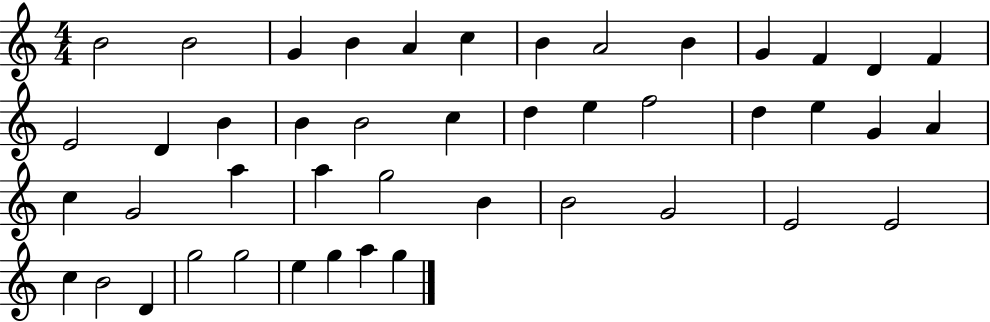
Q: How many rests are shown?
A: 0